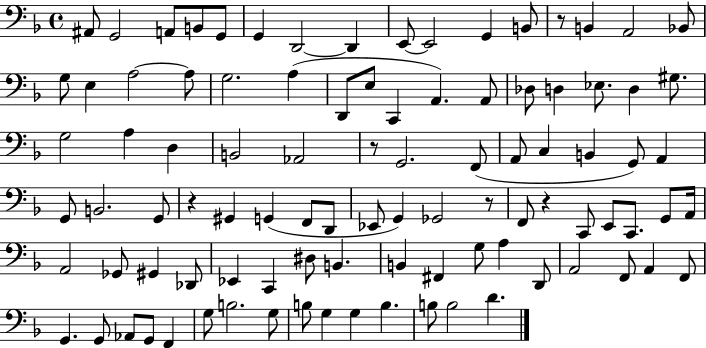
A#2/e G2/h A2/e B2/e G2/e G2/q D2/h D2/q E2/e E2/h G2/q B2/e R/e B2/q A2/h Bb2/e G3/e E3/q A3/h A3/e G3/h. A3/q D2/e E3/e C2/q A2/q. A2/e Db3/e D3/q Eb3/e. D3/q G#3/e. G3/h A3/q D3/q B2/h Ab2/h R/e G2/h. F2/e A2/e C3/q B2/q G2/e A2/q G2/e B2/h. G2/e R/q G#2/q G2/q F2/e D2/e Eb2/e G2/q Gb2/h R/e F2/e R/q C2/e E2/e C2/e. G2/e A2/s A2/h Gb2/e G#2/q Db2/e Eb2/q C2/q D#3/e B2/q. B2/q F#2/q G3/e A3/q D2/e A2/h F2/e A2/q F2/e G2/q. G2/e Ab2/e G2/e F2/q G3/e B3/h. G3/e B3/e G3/q G3/q B3/q. B3/e B3/h D4/q.